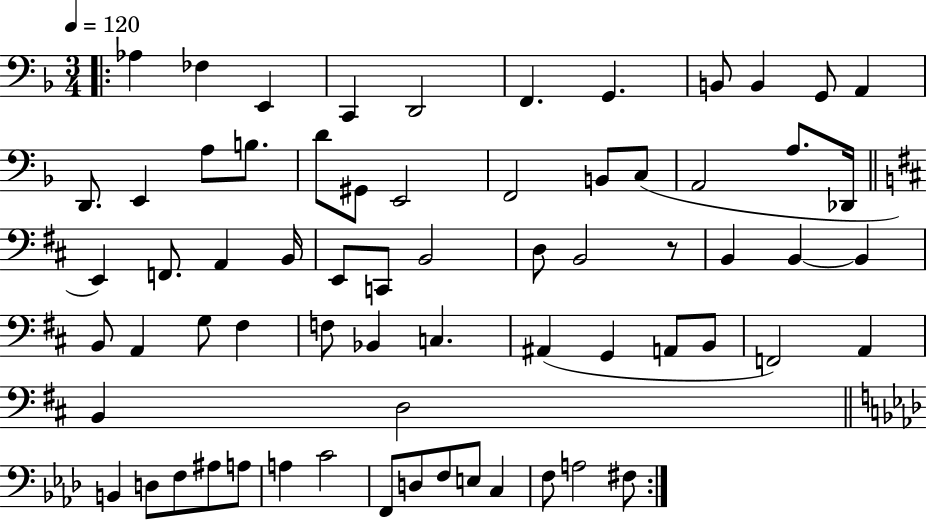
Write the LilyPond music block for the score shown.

{
  \clef bass
  \numericTimeSignature
  \time 3/4
  \key f \major
  \tempo 4 = 120
  \repeat volta 2 { \bar ".|:" aes4 fes4 e,4 | c,4 d,2 | f,4. g,4. | b,8 b,4 g,8 a,4 | \break d,8. e,4 a8 b8. | d'8 gis,8 e,2 | f,2 b,8 c8( | a,2 a8. des,16 | \break \bar "||" \break \key d \major e,4) f,8. a,4 b,16 | e,8 c,8 b,2 | d8 b,2 r8 | b,4 b,4~ b,4 | \break b,8 a,4 g8 fis4 | f8 bes,4 c4. | ais,4( g,4 a,8 b,8 | f,2) a,4 | \break b,4 d2 | \bar "||" \break \key aes \major b,4 d8 f8 ais8 a8 | a4 c'2 | f,8 d8 f8 e8 c4 | f8 a2 fis8 | \break }
}